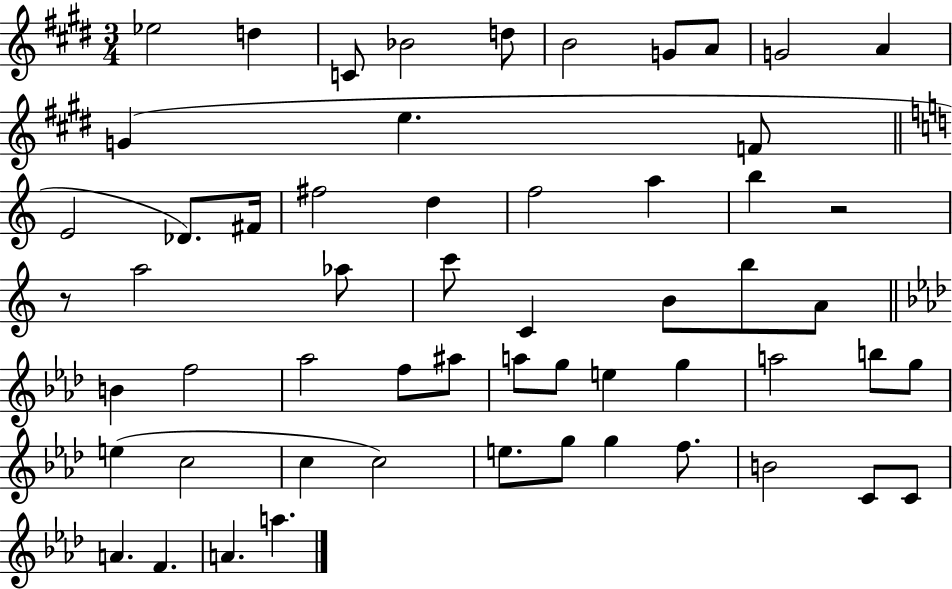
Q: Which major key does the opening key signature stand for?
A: E major